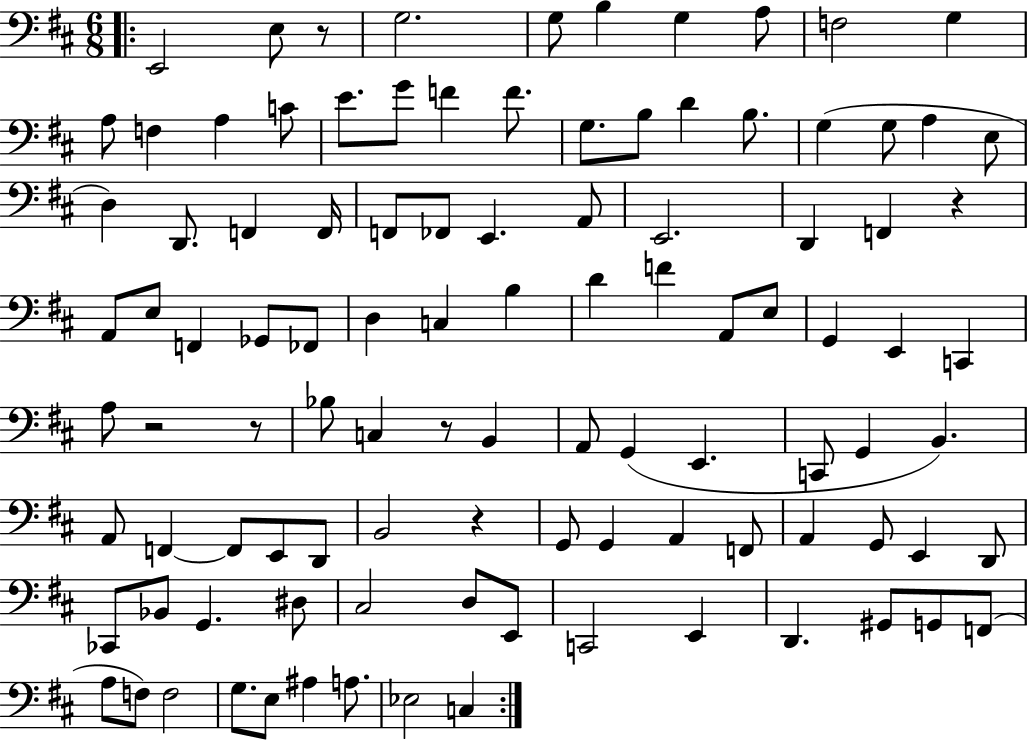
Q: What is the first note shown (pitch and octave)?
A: E2